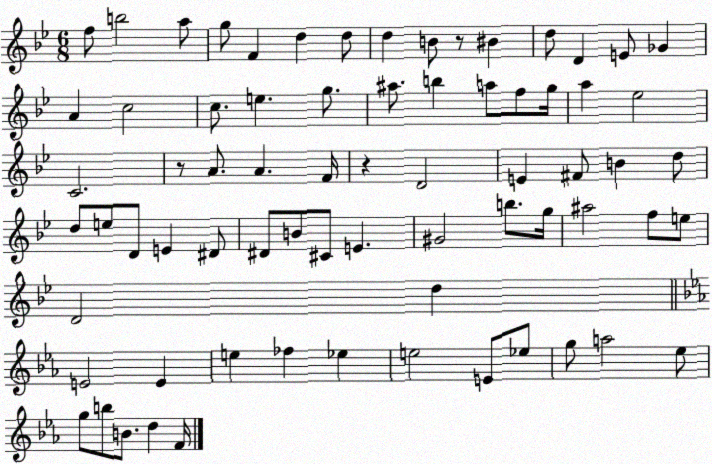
X:1
T:
M:6/8
L:1/8
K:Bb
f =b4 a | g F2 d2 d | d2 =B z ^B2 | d D2 =E _G2 |
A2 c4 | c3/2 =e3 g3/2 | ^a3/2 =b2 =a f g/2 | a2 e4 |
C6 | z A3/2 A3 F/2 | z2 D4 | =E2 ^F =B2 d |
d =e D =E2 ^D | ^D =B ^C =E3 | ^G4 =b3/2 =g/2 | ^a4 f =e |
D4 d2 ||
K:Cm
=E4 =E2 | =e2 _f2 _e2 | =e4 =E _e | g =a4 e |
g =b =B3/2 d2 F/2 |]